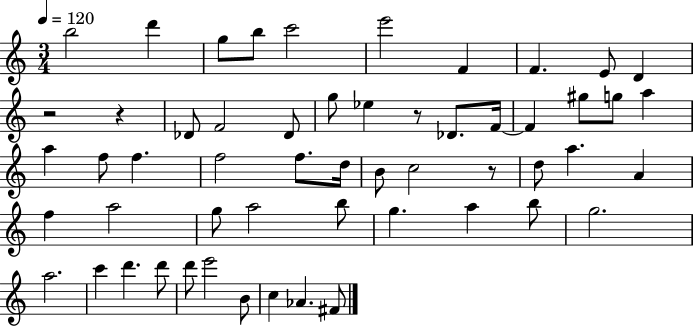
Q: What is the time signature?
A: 3/4